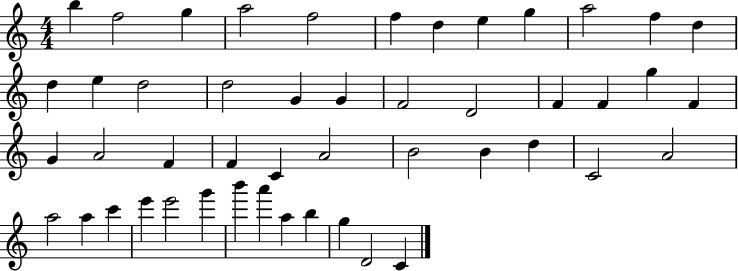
X:1
T:
M:4/4
L:1/8
K:C
b2 f4 g2 | a4 f4 | f2 d2 e2 g2 | a4 f2 d2 |
d2 e2 d4 | d4 G2 G2 | F4 D4 | F2 F2 g2 F2 |
G2 A4 F2 | F2 C2 A4 | B4 B2 d2 | C4 A4 |
a4 a2 c'2 | e'2 e'4 g'2 | b'2 a'2 a2 b2 | g2 D4 C2 |]